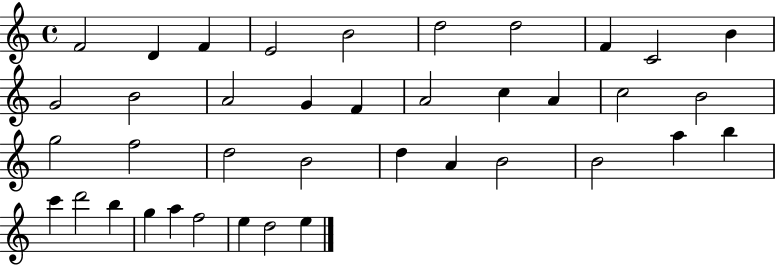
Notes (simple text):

F4/h D4/q F4/q E4/h B4/h D5/h D5/h F4/q C4/h B4/q G4/h B4/h A4/h G4/q F4/q A4/h C5/q A4/q C5/h B4/h G5/h F5/h D5/h B4/h D5/q A4/q B4/h B4/h A5/q B5/q C6/q D6/h B5/q G5/q A5/q F5/h E5/q D5/h E5/q